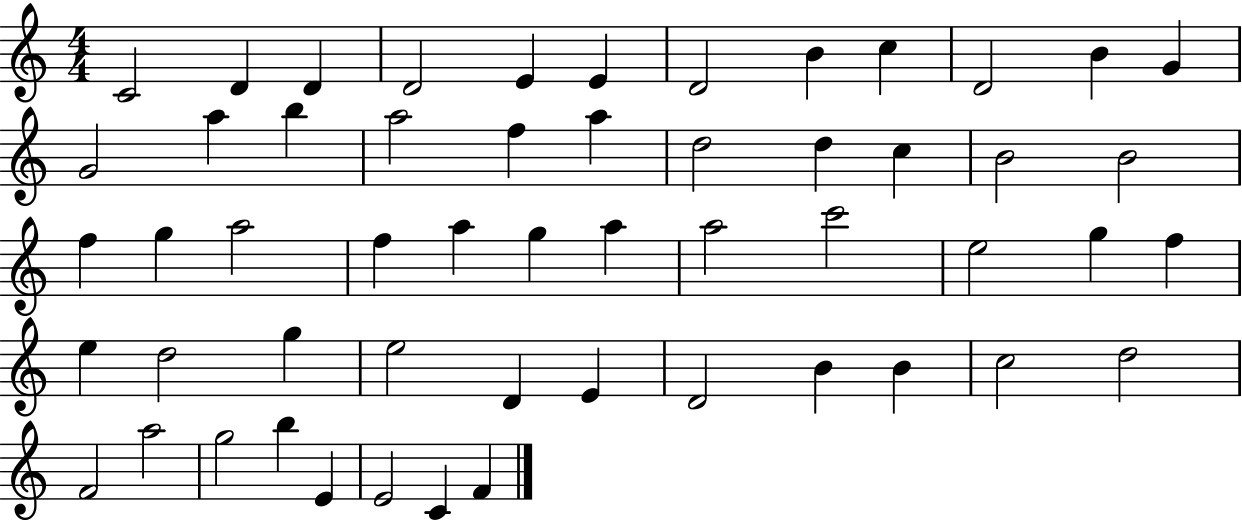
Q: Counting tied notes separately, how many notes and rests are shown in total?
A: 54